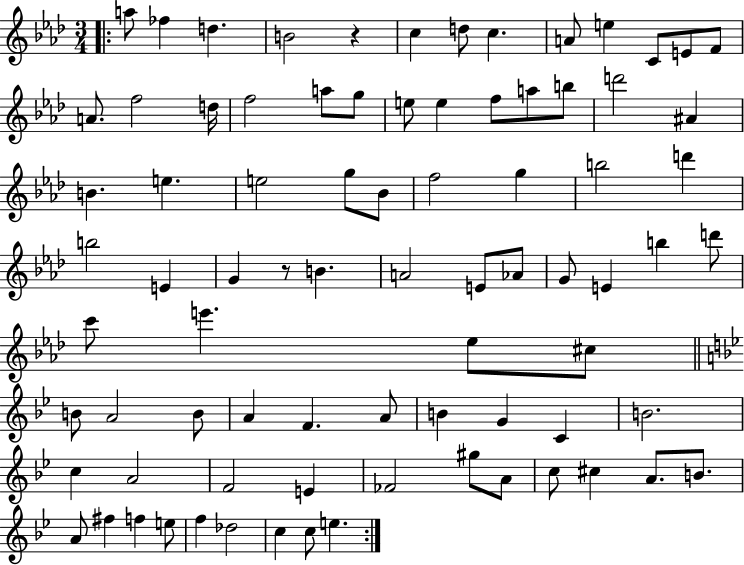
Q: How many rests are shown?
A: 2